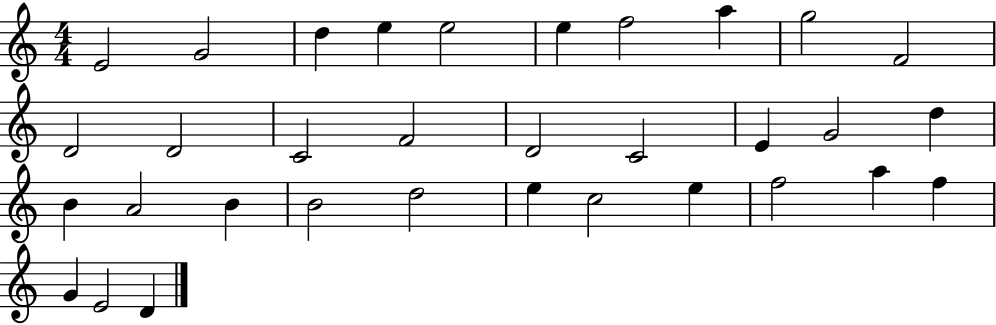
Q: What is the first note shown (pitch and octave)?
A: E4